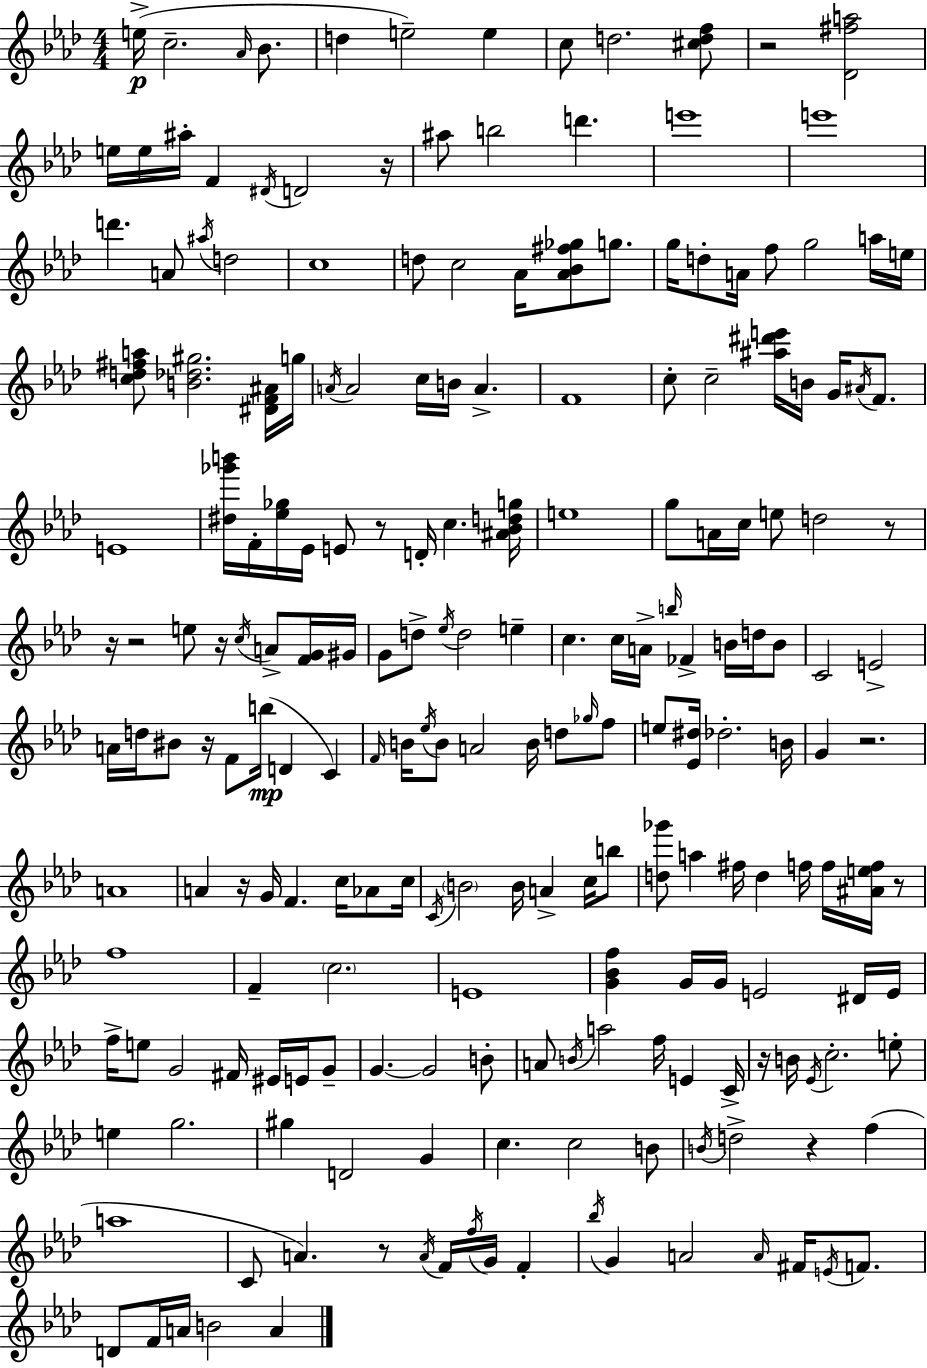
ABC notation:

X:1
T:
M:4/4
L:1/8
K:Fm
(!p!!accent!=e/2 !tenuto!c6 {A/2} B3/2 | =d2 !tenuto!=e4) =e2 | c =d6 [^c=df] | z4 [D^f=a]4 |
=e/2 =e/2 .^a/2 F2 {/^D/2} =D4 z/2 | ^a =b4 =d'3 | =e'8 | =e'8 |
=d'3 =A {/^a/2} =d4 | c8 | =d c4 A/2 [AB^f_g] =g3/2 | g/2 .=d =A/2 f g4 =a/2 =e/2 |
[c=d^f=a] [=B_d^g]6 [^D=F^A]/2 =g/2 | {/=A/2} =A4 c/2 =B/2 !accent!=A3 | F8 | .c !tenuto!c4 [^a^d'=e']/2 =B/2 G/2 {/^A/2} F3/2 |
=E8 | [^d_g'=b']/2 .F/2 [e_g]/2 E/2 =E z .=D/2 c3 [^A_B=d=g]/2 | =e8 | g =A/2 c/2 =e =d4 z |
z/2 z4 =e z/2 {/c/2} !accent!=A [FG]/2 ^G/2 | G !accent!=d {/e/2} =d4 !tenuto!=e2 | c3 c/2 !accent!=A/2 {=b/2} !accent!_F2 =B/2 =d/2 =B | C4 !accent!=E4 |
=A/2 =d/2 ^B z/2 F (!mp!=b/2 =D2 C2) | {F/2} =B/2 {/e/2} =B =A4 =B/2 =d {_g/2} f | =e [_E^d]/2 ._d6 =B/2 | G2 z6 |
=A8 | =A2 z/2 G/2 F3 c/2 _A c/2 | {/C/2} =B4 =B/2 !accent!=A2 c/2 =b | [=d_g'] =a2 ^f/2 =d2 =f/2 =f/2 [^A=e=f]/2 z |
f8 | !tenuto!F2 c6 | =E8 | [GBf]2 G/2 G/2 =E4 ^D/2 =E/2 |
!accent!f/2 =e G4 ^F/2 ^E/2 =E/2 !tenuto!G | G3- G4 .=B | =A {/=B/2} =a4 f/2 =E2 !accent!C/2 | z/2 =B/2 {/E/2} .c6 .=e |
=e2 g6 | ^g2 =D4 =G2 | c3 c4 =B | {/=B/2} !accent!=d4 z2 (f2 |
=a8 | C =A3) z {/=A/2} F/2 {/f/2} G/2 .F2 | {/b/2} G2 =A4 {=A/2} ^F/2 {/=E/2} =F3/2 | =D F/2 =A/2 =B4 =A2 |]